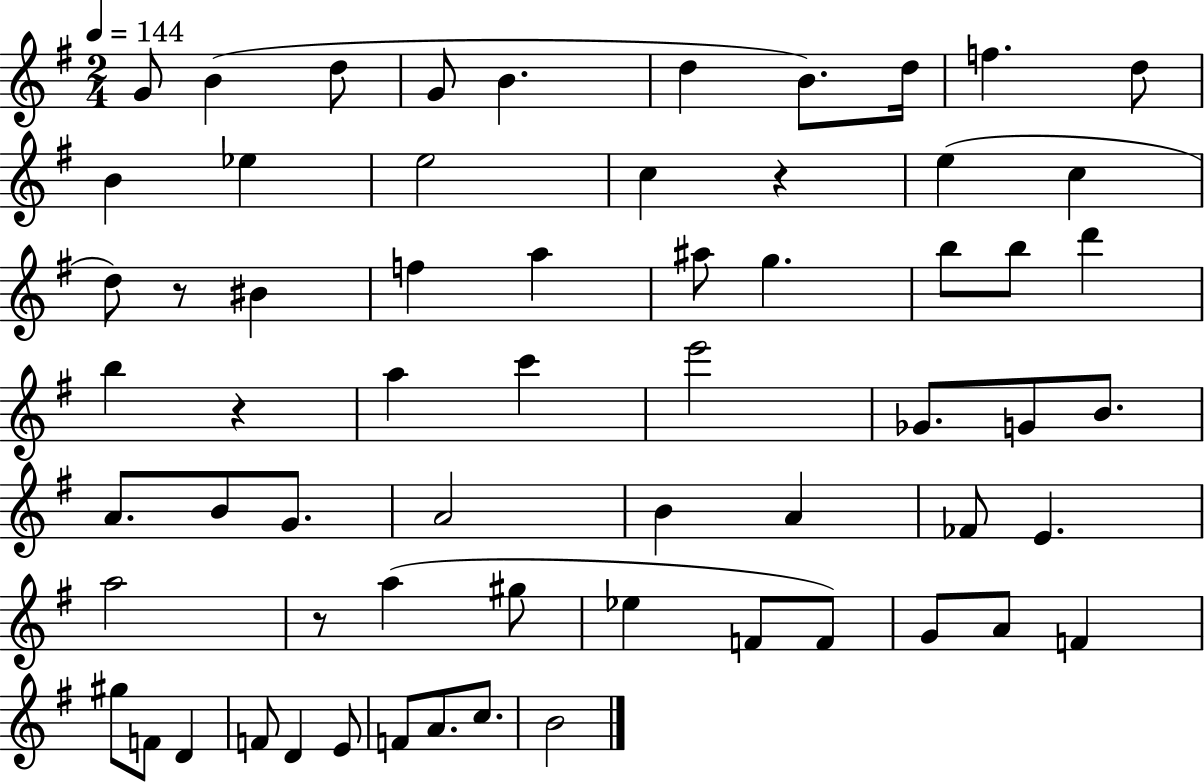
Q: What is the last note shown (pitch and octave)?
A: B4